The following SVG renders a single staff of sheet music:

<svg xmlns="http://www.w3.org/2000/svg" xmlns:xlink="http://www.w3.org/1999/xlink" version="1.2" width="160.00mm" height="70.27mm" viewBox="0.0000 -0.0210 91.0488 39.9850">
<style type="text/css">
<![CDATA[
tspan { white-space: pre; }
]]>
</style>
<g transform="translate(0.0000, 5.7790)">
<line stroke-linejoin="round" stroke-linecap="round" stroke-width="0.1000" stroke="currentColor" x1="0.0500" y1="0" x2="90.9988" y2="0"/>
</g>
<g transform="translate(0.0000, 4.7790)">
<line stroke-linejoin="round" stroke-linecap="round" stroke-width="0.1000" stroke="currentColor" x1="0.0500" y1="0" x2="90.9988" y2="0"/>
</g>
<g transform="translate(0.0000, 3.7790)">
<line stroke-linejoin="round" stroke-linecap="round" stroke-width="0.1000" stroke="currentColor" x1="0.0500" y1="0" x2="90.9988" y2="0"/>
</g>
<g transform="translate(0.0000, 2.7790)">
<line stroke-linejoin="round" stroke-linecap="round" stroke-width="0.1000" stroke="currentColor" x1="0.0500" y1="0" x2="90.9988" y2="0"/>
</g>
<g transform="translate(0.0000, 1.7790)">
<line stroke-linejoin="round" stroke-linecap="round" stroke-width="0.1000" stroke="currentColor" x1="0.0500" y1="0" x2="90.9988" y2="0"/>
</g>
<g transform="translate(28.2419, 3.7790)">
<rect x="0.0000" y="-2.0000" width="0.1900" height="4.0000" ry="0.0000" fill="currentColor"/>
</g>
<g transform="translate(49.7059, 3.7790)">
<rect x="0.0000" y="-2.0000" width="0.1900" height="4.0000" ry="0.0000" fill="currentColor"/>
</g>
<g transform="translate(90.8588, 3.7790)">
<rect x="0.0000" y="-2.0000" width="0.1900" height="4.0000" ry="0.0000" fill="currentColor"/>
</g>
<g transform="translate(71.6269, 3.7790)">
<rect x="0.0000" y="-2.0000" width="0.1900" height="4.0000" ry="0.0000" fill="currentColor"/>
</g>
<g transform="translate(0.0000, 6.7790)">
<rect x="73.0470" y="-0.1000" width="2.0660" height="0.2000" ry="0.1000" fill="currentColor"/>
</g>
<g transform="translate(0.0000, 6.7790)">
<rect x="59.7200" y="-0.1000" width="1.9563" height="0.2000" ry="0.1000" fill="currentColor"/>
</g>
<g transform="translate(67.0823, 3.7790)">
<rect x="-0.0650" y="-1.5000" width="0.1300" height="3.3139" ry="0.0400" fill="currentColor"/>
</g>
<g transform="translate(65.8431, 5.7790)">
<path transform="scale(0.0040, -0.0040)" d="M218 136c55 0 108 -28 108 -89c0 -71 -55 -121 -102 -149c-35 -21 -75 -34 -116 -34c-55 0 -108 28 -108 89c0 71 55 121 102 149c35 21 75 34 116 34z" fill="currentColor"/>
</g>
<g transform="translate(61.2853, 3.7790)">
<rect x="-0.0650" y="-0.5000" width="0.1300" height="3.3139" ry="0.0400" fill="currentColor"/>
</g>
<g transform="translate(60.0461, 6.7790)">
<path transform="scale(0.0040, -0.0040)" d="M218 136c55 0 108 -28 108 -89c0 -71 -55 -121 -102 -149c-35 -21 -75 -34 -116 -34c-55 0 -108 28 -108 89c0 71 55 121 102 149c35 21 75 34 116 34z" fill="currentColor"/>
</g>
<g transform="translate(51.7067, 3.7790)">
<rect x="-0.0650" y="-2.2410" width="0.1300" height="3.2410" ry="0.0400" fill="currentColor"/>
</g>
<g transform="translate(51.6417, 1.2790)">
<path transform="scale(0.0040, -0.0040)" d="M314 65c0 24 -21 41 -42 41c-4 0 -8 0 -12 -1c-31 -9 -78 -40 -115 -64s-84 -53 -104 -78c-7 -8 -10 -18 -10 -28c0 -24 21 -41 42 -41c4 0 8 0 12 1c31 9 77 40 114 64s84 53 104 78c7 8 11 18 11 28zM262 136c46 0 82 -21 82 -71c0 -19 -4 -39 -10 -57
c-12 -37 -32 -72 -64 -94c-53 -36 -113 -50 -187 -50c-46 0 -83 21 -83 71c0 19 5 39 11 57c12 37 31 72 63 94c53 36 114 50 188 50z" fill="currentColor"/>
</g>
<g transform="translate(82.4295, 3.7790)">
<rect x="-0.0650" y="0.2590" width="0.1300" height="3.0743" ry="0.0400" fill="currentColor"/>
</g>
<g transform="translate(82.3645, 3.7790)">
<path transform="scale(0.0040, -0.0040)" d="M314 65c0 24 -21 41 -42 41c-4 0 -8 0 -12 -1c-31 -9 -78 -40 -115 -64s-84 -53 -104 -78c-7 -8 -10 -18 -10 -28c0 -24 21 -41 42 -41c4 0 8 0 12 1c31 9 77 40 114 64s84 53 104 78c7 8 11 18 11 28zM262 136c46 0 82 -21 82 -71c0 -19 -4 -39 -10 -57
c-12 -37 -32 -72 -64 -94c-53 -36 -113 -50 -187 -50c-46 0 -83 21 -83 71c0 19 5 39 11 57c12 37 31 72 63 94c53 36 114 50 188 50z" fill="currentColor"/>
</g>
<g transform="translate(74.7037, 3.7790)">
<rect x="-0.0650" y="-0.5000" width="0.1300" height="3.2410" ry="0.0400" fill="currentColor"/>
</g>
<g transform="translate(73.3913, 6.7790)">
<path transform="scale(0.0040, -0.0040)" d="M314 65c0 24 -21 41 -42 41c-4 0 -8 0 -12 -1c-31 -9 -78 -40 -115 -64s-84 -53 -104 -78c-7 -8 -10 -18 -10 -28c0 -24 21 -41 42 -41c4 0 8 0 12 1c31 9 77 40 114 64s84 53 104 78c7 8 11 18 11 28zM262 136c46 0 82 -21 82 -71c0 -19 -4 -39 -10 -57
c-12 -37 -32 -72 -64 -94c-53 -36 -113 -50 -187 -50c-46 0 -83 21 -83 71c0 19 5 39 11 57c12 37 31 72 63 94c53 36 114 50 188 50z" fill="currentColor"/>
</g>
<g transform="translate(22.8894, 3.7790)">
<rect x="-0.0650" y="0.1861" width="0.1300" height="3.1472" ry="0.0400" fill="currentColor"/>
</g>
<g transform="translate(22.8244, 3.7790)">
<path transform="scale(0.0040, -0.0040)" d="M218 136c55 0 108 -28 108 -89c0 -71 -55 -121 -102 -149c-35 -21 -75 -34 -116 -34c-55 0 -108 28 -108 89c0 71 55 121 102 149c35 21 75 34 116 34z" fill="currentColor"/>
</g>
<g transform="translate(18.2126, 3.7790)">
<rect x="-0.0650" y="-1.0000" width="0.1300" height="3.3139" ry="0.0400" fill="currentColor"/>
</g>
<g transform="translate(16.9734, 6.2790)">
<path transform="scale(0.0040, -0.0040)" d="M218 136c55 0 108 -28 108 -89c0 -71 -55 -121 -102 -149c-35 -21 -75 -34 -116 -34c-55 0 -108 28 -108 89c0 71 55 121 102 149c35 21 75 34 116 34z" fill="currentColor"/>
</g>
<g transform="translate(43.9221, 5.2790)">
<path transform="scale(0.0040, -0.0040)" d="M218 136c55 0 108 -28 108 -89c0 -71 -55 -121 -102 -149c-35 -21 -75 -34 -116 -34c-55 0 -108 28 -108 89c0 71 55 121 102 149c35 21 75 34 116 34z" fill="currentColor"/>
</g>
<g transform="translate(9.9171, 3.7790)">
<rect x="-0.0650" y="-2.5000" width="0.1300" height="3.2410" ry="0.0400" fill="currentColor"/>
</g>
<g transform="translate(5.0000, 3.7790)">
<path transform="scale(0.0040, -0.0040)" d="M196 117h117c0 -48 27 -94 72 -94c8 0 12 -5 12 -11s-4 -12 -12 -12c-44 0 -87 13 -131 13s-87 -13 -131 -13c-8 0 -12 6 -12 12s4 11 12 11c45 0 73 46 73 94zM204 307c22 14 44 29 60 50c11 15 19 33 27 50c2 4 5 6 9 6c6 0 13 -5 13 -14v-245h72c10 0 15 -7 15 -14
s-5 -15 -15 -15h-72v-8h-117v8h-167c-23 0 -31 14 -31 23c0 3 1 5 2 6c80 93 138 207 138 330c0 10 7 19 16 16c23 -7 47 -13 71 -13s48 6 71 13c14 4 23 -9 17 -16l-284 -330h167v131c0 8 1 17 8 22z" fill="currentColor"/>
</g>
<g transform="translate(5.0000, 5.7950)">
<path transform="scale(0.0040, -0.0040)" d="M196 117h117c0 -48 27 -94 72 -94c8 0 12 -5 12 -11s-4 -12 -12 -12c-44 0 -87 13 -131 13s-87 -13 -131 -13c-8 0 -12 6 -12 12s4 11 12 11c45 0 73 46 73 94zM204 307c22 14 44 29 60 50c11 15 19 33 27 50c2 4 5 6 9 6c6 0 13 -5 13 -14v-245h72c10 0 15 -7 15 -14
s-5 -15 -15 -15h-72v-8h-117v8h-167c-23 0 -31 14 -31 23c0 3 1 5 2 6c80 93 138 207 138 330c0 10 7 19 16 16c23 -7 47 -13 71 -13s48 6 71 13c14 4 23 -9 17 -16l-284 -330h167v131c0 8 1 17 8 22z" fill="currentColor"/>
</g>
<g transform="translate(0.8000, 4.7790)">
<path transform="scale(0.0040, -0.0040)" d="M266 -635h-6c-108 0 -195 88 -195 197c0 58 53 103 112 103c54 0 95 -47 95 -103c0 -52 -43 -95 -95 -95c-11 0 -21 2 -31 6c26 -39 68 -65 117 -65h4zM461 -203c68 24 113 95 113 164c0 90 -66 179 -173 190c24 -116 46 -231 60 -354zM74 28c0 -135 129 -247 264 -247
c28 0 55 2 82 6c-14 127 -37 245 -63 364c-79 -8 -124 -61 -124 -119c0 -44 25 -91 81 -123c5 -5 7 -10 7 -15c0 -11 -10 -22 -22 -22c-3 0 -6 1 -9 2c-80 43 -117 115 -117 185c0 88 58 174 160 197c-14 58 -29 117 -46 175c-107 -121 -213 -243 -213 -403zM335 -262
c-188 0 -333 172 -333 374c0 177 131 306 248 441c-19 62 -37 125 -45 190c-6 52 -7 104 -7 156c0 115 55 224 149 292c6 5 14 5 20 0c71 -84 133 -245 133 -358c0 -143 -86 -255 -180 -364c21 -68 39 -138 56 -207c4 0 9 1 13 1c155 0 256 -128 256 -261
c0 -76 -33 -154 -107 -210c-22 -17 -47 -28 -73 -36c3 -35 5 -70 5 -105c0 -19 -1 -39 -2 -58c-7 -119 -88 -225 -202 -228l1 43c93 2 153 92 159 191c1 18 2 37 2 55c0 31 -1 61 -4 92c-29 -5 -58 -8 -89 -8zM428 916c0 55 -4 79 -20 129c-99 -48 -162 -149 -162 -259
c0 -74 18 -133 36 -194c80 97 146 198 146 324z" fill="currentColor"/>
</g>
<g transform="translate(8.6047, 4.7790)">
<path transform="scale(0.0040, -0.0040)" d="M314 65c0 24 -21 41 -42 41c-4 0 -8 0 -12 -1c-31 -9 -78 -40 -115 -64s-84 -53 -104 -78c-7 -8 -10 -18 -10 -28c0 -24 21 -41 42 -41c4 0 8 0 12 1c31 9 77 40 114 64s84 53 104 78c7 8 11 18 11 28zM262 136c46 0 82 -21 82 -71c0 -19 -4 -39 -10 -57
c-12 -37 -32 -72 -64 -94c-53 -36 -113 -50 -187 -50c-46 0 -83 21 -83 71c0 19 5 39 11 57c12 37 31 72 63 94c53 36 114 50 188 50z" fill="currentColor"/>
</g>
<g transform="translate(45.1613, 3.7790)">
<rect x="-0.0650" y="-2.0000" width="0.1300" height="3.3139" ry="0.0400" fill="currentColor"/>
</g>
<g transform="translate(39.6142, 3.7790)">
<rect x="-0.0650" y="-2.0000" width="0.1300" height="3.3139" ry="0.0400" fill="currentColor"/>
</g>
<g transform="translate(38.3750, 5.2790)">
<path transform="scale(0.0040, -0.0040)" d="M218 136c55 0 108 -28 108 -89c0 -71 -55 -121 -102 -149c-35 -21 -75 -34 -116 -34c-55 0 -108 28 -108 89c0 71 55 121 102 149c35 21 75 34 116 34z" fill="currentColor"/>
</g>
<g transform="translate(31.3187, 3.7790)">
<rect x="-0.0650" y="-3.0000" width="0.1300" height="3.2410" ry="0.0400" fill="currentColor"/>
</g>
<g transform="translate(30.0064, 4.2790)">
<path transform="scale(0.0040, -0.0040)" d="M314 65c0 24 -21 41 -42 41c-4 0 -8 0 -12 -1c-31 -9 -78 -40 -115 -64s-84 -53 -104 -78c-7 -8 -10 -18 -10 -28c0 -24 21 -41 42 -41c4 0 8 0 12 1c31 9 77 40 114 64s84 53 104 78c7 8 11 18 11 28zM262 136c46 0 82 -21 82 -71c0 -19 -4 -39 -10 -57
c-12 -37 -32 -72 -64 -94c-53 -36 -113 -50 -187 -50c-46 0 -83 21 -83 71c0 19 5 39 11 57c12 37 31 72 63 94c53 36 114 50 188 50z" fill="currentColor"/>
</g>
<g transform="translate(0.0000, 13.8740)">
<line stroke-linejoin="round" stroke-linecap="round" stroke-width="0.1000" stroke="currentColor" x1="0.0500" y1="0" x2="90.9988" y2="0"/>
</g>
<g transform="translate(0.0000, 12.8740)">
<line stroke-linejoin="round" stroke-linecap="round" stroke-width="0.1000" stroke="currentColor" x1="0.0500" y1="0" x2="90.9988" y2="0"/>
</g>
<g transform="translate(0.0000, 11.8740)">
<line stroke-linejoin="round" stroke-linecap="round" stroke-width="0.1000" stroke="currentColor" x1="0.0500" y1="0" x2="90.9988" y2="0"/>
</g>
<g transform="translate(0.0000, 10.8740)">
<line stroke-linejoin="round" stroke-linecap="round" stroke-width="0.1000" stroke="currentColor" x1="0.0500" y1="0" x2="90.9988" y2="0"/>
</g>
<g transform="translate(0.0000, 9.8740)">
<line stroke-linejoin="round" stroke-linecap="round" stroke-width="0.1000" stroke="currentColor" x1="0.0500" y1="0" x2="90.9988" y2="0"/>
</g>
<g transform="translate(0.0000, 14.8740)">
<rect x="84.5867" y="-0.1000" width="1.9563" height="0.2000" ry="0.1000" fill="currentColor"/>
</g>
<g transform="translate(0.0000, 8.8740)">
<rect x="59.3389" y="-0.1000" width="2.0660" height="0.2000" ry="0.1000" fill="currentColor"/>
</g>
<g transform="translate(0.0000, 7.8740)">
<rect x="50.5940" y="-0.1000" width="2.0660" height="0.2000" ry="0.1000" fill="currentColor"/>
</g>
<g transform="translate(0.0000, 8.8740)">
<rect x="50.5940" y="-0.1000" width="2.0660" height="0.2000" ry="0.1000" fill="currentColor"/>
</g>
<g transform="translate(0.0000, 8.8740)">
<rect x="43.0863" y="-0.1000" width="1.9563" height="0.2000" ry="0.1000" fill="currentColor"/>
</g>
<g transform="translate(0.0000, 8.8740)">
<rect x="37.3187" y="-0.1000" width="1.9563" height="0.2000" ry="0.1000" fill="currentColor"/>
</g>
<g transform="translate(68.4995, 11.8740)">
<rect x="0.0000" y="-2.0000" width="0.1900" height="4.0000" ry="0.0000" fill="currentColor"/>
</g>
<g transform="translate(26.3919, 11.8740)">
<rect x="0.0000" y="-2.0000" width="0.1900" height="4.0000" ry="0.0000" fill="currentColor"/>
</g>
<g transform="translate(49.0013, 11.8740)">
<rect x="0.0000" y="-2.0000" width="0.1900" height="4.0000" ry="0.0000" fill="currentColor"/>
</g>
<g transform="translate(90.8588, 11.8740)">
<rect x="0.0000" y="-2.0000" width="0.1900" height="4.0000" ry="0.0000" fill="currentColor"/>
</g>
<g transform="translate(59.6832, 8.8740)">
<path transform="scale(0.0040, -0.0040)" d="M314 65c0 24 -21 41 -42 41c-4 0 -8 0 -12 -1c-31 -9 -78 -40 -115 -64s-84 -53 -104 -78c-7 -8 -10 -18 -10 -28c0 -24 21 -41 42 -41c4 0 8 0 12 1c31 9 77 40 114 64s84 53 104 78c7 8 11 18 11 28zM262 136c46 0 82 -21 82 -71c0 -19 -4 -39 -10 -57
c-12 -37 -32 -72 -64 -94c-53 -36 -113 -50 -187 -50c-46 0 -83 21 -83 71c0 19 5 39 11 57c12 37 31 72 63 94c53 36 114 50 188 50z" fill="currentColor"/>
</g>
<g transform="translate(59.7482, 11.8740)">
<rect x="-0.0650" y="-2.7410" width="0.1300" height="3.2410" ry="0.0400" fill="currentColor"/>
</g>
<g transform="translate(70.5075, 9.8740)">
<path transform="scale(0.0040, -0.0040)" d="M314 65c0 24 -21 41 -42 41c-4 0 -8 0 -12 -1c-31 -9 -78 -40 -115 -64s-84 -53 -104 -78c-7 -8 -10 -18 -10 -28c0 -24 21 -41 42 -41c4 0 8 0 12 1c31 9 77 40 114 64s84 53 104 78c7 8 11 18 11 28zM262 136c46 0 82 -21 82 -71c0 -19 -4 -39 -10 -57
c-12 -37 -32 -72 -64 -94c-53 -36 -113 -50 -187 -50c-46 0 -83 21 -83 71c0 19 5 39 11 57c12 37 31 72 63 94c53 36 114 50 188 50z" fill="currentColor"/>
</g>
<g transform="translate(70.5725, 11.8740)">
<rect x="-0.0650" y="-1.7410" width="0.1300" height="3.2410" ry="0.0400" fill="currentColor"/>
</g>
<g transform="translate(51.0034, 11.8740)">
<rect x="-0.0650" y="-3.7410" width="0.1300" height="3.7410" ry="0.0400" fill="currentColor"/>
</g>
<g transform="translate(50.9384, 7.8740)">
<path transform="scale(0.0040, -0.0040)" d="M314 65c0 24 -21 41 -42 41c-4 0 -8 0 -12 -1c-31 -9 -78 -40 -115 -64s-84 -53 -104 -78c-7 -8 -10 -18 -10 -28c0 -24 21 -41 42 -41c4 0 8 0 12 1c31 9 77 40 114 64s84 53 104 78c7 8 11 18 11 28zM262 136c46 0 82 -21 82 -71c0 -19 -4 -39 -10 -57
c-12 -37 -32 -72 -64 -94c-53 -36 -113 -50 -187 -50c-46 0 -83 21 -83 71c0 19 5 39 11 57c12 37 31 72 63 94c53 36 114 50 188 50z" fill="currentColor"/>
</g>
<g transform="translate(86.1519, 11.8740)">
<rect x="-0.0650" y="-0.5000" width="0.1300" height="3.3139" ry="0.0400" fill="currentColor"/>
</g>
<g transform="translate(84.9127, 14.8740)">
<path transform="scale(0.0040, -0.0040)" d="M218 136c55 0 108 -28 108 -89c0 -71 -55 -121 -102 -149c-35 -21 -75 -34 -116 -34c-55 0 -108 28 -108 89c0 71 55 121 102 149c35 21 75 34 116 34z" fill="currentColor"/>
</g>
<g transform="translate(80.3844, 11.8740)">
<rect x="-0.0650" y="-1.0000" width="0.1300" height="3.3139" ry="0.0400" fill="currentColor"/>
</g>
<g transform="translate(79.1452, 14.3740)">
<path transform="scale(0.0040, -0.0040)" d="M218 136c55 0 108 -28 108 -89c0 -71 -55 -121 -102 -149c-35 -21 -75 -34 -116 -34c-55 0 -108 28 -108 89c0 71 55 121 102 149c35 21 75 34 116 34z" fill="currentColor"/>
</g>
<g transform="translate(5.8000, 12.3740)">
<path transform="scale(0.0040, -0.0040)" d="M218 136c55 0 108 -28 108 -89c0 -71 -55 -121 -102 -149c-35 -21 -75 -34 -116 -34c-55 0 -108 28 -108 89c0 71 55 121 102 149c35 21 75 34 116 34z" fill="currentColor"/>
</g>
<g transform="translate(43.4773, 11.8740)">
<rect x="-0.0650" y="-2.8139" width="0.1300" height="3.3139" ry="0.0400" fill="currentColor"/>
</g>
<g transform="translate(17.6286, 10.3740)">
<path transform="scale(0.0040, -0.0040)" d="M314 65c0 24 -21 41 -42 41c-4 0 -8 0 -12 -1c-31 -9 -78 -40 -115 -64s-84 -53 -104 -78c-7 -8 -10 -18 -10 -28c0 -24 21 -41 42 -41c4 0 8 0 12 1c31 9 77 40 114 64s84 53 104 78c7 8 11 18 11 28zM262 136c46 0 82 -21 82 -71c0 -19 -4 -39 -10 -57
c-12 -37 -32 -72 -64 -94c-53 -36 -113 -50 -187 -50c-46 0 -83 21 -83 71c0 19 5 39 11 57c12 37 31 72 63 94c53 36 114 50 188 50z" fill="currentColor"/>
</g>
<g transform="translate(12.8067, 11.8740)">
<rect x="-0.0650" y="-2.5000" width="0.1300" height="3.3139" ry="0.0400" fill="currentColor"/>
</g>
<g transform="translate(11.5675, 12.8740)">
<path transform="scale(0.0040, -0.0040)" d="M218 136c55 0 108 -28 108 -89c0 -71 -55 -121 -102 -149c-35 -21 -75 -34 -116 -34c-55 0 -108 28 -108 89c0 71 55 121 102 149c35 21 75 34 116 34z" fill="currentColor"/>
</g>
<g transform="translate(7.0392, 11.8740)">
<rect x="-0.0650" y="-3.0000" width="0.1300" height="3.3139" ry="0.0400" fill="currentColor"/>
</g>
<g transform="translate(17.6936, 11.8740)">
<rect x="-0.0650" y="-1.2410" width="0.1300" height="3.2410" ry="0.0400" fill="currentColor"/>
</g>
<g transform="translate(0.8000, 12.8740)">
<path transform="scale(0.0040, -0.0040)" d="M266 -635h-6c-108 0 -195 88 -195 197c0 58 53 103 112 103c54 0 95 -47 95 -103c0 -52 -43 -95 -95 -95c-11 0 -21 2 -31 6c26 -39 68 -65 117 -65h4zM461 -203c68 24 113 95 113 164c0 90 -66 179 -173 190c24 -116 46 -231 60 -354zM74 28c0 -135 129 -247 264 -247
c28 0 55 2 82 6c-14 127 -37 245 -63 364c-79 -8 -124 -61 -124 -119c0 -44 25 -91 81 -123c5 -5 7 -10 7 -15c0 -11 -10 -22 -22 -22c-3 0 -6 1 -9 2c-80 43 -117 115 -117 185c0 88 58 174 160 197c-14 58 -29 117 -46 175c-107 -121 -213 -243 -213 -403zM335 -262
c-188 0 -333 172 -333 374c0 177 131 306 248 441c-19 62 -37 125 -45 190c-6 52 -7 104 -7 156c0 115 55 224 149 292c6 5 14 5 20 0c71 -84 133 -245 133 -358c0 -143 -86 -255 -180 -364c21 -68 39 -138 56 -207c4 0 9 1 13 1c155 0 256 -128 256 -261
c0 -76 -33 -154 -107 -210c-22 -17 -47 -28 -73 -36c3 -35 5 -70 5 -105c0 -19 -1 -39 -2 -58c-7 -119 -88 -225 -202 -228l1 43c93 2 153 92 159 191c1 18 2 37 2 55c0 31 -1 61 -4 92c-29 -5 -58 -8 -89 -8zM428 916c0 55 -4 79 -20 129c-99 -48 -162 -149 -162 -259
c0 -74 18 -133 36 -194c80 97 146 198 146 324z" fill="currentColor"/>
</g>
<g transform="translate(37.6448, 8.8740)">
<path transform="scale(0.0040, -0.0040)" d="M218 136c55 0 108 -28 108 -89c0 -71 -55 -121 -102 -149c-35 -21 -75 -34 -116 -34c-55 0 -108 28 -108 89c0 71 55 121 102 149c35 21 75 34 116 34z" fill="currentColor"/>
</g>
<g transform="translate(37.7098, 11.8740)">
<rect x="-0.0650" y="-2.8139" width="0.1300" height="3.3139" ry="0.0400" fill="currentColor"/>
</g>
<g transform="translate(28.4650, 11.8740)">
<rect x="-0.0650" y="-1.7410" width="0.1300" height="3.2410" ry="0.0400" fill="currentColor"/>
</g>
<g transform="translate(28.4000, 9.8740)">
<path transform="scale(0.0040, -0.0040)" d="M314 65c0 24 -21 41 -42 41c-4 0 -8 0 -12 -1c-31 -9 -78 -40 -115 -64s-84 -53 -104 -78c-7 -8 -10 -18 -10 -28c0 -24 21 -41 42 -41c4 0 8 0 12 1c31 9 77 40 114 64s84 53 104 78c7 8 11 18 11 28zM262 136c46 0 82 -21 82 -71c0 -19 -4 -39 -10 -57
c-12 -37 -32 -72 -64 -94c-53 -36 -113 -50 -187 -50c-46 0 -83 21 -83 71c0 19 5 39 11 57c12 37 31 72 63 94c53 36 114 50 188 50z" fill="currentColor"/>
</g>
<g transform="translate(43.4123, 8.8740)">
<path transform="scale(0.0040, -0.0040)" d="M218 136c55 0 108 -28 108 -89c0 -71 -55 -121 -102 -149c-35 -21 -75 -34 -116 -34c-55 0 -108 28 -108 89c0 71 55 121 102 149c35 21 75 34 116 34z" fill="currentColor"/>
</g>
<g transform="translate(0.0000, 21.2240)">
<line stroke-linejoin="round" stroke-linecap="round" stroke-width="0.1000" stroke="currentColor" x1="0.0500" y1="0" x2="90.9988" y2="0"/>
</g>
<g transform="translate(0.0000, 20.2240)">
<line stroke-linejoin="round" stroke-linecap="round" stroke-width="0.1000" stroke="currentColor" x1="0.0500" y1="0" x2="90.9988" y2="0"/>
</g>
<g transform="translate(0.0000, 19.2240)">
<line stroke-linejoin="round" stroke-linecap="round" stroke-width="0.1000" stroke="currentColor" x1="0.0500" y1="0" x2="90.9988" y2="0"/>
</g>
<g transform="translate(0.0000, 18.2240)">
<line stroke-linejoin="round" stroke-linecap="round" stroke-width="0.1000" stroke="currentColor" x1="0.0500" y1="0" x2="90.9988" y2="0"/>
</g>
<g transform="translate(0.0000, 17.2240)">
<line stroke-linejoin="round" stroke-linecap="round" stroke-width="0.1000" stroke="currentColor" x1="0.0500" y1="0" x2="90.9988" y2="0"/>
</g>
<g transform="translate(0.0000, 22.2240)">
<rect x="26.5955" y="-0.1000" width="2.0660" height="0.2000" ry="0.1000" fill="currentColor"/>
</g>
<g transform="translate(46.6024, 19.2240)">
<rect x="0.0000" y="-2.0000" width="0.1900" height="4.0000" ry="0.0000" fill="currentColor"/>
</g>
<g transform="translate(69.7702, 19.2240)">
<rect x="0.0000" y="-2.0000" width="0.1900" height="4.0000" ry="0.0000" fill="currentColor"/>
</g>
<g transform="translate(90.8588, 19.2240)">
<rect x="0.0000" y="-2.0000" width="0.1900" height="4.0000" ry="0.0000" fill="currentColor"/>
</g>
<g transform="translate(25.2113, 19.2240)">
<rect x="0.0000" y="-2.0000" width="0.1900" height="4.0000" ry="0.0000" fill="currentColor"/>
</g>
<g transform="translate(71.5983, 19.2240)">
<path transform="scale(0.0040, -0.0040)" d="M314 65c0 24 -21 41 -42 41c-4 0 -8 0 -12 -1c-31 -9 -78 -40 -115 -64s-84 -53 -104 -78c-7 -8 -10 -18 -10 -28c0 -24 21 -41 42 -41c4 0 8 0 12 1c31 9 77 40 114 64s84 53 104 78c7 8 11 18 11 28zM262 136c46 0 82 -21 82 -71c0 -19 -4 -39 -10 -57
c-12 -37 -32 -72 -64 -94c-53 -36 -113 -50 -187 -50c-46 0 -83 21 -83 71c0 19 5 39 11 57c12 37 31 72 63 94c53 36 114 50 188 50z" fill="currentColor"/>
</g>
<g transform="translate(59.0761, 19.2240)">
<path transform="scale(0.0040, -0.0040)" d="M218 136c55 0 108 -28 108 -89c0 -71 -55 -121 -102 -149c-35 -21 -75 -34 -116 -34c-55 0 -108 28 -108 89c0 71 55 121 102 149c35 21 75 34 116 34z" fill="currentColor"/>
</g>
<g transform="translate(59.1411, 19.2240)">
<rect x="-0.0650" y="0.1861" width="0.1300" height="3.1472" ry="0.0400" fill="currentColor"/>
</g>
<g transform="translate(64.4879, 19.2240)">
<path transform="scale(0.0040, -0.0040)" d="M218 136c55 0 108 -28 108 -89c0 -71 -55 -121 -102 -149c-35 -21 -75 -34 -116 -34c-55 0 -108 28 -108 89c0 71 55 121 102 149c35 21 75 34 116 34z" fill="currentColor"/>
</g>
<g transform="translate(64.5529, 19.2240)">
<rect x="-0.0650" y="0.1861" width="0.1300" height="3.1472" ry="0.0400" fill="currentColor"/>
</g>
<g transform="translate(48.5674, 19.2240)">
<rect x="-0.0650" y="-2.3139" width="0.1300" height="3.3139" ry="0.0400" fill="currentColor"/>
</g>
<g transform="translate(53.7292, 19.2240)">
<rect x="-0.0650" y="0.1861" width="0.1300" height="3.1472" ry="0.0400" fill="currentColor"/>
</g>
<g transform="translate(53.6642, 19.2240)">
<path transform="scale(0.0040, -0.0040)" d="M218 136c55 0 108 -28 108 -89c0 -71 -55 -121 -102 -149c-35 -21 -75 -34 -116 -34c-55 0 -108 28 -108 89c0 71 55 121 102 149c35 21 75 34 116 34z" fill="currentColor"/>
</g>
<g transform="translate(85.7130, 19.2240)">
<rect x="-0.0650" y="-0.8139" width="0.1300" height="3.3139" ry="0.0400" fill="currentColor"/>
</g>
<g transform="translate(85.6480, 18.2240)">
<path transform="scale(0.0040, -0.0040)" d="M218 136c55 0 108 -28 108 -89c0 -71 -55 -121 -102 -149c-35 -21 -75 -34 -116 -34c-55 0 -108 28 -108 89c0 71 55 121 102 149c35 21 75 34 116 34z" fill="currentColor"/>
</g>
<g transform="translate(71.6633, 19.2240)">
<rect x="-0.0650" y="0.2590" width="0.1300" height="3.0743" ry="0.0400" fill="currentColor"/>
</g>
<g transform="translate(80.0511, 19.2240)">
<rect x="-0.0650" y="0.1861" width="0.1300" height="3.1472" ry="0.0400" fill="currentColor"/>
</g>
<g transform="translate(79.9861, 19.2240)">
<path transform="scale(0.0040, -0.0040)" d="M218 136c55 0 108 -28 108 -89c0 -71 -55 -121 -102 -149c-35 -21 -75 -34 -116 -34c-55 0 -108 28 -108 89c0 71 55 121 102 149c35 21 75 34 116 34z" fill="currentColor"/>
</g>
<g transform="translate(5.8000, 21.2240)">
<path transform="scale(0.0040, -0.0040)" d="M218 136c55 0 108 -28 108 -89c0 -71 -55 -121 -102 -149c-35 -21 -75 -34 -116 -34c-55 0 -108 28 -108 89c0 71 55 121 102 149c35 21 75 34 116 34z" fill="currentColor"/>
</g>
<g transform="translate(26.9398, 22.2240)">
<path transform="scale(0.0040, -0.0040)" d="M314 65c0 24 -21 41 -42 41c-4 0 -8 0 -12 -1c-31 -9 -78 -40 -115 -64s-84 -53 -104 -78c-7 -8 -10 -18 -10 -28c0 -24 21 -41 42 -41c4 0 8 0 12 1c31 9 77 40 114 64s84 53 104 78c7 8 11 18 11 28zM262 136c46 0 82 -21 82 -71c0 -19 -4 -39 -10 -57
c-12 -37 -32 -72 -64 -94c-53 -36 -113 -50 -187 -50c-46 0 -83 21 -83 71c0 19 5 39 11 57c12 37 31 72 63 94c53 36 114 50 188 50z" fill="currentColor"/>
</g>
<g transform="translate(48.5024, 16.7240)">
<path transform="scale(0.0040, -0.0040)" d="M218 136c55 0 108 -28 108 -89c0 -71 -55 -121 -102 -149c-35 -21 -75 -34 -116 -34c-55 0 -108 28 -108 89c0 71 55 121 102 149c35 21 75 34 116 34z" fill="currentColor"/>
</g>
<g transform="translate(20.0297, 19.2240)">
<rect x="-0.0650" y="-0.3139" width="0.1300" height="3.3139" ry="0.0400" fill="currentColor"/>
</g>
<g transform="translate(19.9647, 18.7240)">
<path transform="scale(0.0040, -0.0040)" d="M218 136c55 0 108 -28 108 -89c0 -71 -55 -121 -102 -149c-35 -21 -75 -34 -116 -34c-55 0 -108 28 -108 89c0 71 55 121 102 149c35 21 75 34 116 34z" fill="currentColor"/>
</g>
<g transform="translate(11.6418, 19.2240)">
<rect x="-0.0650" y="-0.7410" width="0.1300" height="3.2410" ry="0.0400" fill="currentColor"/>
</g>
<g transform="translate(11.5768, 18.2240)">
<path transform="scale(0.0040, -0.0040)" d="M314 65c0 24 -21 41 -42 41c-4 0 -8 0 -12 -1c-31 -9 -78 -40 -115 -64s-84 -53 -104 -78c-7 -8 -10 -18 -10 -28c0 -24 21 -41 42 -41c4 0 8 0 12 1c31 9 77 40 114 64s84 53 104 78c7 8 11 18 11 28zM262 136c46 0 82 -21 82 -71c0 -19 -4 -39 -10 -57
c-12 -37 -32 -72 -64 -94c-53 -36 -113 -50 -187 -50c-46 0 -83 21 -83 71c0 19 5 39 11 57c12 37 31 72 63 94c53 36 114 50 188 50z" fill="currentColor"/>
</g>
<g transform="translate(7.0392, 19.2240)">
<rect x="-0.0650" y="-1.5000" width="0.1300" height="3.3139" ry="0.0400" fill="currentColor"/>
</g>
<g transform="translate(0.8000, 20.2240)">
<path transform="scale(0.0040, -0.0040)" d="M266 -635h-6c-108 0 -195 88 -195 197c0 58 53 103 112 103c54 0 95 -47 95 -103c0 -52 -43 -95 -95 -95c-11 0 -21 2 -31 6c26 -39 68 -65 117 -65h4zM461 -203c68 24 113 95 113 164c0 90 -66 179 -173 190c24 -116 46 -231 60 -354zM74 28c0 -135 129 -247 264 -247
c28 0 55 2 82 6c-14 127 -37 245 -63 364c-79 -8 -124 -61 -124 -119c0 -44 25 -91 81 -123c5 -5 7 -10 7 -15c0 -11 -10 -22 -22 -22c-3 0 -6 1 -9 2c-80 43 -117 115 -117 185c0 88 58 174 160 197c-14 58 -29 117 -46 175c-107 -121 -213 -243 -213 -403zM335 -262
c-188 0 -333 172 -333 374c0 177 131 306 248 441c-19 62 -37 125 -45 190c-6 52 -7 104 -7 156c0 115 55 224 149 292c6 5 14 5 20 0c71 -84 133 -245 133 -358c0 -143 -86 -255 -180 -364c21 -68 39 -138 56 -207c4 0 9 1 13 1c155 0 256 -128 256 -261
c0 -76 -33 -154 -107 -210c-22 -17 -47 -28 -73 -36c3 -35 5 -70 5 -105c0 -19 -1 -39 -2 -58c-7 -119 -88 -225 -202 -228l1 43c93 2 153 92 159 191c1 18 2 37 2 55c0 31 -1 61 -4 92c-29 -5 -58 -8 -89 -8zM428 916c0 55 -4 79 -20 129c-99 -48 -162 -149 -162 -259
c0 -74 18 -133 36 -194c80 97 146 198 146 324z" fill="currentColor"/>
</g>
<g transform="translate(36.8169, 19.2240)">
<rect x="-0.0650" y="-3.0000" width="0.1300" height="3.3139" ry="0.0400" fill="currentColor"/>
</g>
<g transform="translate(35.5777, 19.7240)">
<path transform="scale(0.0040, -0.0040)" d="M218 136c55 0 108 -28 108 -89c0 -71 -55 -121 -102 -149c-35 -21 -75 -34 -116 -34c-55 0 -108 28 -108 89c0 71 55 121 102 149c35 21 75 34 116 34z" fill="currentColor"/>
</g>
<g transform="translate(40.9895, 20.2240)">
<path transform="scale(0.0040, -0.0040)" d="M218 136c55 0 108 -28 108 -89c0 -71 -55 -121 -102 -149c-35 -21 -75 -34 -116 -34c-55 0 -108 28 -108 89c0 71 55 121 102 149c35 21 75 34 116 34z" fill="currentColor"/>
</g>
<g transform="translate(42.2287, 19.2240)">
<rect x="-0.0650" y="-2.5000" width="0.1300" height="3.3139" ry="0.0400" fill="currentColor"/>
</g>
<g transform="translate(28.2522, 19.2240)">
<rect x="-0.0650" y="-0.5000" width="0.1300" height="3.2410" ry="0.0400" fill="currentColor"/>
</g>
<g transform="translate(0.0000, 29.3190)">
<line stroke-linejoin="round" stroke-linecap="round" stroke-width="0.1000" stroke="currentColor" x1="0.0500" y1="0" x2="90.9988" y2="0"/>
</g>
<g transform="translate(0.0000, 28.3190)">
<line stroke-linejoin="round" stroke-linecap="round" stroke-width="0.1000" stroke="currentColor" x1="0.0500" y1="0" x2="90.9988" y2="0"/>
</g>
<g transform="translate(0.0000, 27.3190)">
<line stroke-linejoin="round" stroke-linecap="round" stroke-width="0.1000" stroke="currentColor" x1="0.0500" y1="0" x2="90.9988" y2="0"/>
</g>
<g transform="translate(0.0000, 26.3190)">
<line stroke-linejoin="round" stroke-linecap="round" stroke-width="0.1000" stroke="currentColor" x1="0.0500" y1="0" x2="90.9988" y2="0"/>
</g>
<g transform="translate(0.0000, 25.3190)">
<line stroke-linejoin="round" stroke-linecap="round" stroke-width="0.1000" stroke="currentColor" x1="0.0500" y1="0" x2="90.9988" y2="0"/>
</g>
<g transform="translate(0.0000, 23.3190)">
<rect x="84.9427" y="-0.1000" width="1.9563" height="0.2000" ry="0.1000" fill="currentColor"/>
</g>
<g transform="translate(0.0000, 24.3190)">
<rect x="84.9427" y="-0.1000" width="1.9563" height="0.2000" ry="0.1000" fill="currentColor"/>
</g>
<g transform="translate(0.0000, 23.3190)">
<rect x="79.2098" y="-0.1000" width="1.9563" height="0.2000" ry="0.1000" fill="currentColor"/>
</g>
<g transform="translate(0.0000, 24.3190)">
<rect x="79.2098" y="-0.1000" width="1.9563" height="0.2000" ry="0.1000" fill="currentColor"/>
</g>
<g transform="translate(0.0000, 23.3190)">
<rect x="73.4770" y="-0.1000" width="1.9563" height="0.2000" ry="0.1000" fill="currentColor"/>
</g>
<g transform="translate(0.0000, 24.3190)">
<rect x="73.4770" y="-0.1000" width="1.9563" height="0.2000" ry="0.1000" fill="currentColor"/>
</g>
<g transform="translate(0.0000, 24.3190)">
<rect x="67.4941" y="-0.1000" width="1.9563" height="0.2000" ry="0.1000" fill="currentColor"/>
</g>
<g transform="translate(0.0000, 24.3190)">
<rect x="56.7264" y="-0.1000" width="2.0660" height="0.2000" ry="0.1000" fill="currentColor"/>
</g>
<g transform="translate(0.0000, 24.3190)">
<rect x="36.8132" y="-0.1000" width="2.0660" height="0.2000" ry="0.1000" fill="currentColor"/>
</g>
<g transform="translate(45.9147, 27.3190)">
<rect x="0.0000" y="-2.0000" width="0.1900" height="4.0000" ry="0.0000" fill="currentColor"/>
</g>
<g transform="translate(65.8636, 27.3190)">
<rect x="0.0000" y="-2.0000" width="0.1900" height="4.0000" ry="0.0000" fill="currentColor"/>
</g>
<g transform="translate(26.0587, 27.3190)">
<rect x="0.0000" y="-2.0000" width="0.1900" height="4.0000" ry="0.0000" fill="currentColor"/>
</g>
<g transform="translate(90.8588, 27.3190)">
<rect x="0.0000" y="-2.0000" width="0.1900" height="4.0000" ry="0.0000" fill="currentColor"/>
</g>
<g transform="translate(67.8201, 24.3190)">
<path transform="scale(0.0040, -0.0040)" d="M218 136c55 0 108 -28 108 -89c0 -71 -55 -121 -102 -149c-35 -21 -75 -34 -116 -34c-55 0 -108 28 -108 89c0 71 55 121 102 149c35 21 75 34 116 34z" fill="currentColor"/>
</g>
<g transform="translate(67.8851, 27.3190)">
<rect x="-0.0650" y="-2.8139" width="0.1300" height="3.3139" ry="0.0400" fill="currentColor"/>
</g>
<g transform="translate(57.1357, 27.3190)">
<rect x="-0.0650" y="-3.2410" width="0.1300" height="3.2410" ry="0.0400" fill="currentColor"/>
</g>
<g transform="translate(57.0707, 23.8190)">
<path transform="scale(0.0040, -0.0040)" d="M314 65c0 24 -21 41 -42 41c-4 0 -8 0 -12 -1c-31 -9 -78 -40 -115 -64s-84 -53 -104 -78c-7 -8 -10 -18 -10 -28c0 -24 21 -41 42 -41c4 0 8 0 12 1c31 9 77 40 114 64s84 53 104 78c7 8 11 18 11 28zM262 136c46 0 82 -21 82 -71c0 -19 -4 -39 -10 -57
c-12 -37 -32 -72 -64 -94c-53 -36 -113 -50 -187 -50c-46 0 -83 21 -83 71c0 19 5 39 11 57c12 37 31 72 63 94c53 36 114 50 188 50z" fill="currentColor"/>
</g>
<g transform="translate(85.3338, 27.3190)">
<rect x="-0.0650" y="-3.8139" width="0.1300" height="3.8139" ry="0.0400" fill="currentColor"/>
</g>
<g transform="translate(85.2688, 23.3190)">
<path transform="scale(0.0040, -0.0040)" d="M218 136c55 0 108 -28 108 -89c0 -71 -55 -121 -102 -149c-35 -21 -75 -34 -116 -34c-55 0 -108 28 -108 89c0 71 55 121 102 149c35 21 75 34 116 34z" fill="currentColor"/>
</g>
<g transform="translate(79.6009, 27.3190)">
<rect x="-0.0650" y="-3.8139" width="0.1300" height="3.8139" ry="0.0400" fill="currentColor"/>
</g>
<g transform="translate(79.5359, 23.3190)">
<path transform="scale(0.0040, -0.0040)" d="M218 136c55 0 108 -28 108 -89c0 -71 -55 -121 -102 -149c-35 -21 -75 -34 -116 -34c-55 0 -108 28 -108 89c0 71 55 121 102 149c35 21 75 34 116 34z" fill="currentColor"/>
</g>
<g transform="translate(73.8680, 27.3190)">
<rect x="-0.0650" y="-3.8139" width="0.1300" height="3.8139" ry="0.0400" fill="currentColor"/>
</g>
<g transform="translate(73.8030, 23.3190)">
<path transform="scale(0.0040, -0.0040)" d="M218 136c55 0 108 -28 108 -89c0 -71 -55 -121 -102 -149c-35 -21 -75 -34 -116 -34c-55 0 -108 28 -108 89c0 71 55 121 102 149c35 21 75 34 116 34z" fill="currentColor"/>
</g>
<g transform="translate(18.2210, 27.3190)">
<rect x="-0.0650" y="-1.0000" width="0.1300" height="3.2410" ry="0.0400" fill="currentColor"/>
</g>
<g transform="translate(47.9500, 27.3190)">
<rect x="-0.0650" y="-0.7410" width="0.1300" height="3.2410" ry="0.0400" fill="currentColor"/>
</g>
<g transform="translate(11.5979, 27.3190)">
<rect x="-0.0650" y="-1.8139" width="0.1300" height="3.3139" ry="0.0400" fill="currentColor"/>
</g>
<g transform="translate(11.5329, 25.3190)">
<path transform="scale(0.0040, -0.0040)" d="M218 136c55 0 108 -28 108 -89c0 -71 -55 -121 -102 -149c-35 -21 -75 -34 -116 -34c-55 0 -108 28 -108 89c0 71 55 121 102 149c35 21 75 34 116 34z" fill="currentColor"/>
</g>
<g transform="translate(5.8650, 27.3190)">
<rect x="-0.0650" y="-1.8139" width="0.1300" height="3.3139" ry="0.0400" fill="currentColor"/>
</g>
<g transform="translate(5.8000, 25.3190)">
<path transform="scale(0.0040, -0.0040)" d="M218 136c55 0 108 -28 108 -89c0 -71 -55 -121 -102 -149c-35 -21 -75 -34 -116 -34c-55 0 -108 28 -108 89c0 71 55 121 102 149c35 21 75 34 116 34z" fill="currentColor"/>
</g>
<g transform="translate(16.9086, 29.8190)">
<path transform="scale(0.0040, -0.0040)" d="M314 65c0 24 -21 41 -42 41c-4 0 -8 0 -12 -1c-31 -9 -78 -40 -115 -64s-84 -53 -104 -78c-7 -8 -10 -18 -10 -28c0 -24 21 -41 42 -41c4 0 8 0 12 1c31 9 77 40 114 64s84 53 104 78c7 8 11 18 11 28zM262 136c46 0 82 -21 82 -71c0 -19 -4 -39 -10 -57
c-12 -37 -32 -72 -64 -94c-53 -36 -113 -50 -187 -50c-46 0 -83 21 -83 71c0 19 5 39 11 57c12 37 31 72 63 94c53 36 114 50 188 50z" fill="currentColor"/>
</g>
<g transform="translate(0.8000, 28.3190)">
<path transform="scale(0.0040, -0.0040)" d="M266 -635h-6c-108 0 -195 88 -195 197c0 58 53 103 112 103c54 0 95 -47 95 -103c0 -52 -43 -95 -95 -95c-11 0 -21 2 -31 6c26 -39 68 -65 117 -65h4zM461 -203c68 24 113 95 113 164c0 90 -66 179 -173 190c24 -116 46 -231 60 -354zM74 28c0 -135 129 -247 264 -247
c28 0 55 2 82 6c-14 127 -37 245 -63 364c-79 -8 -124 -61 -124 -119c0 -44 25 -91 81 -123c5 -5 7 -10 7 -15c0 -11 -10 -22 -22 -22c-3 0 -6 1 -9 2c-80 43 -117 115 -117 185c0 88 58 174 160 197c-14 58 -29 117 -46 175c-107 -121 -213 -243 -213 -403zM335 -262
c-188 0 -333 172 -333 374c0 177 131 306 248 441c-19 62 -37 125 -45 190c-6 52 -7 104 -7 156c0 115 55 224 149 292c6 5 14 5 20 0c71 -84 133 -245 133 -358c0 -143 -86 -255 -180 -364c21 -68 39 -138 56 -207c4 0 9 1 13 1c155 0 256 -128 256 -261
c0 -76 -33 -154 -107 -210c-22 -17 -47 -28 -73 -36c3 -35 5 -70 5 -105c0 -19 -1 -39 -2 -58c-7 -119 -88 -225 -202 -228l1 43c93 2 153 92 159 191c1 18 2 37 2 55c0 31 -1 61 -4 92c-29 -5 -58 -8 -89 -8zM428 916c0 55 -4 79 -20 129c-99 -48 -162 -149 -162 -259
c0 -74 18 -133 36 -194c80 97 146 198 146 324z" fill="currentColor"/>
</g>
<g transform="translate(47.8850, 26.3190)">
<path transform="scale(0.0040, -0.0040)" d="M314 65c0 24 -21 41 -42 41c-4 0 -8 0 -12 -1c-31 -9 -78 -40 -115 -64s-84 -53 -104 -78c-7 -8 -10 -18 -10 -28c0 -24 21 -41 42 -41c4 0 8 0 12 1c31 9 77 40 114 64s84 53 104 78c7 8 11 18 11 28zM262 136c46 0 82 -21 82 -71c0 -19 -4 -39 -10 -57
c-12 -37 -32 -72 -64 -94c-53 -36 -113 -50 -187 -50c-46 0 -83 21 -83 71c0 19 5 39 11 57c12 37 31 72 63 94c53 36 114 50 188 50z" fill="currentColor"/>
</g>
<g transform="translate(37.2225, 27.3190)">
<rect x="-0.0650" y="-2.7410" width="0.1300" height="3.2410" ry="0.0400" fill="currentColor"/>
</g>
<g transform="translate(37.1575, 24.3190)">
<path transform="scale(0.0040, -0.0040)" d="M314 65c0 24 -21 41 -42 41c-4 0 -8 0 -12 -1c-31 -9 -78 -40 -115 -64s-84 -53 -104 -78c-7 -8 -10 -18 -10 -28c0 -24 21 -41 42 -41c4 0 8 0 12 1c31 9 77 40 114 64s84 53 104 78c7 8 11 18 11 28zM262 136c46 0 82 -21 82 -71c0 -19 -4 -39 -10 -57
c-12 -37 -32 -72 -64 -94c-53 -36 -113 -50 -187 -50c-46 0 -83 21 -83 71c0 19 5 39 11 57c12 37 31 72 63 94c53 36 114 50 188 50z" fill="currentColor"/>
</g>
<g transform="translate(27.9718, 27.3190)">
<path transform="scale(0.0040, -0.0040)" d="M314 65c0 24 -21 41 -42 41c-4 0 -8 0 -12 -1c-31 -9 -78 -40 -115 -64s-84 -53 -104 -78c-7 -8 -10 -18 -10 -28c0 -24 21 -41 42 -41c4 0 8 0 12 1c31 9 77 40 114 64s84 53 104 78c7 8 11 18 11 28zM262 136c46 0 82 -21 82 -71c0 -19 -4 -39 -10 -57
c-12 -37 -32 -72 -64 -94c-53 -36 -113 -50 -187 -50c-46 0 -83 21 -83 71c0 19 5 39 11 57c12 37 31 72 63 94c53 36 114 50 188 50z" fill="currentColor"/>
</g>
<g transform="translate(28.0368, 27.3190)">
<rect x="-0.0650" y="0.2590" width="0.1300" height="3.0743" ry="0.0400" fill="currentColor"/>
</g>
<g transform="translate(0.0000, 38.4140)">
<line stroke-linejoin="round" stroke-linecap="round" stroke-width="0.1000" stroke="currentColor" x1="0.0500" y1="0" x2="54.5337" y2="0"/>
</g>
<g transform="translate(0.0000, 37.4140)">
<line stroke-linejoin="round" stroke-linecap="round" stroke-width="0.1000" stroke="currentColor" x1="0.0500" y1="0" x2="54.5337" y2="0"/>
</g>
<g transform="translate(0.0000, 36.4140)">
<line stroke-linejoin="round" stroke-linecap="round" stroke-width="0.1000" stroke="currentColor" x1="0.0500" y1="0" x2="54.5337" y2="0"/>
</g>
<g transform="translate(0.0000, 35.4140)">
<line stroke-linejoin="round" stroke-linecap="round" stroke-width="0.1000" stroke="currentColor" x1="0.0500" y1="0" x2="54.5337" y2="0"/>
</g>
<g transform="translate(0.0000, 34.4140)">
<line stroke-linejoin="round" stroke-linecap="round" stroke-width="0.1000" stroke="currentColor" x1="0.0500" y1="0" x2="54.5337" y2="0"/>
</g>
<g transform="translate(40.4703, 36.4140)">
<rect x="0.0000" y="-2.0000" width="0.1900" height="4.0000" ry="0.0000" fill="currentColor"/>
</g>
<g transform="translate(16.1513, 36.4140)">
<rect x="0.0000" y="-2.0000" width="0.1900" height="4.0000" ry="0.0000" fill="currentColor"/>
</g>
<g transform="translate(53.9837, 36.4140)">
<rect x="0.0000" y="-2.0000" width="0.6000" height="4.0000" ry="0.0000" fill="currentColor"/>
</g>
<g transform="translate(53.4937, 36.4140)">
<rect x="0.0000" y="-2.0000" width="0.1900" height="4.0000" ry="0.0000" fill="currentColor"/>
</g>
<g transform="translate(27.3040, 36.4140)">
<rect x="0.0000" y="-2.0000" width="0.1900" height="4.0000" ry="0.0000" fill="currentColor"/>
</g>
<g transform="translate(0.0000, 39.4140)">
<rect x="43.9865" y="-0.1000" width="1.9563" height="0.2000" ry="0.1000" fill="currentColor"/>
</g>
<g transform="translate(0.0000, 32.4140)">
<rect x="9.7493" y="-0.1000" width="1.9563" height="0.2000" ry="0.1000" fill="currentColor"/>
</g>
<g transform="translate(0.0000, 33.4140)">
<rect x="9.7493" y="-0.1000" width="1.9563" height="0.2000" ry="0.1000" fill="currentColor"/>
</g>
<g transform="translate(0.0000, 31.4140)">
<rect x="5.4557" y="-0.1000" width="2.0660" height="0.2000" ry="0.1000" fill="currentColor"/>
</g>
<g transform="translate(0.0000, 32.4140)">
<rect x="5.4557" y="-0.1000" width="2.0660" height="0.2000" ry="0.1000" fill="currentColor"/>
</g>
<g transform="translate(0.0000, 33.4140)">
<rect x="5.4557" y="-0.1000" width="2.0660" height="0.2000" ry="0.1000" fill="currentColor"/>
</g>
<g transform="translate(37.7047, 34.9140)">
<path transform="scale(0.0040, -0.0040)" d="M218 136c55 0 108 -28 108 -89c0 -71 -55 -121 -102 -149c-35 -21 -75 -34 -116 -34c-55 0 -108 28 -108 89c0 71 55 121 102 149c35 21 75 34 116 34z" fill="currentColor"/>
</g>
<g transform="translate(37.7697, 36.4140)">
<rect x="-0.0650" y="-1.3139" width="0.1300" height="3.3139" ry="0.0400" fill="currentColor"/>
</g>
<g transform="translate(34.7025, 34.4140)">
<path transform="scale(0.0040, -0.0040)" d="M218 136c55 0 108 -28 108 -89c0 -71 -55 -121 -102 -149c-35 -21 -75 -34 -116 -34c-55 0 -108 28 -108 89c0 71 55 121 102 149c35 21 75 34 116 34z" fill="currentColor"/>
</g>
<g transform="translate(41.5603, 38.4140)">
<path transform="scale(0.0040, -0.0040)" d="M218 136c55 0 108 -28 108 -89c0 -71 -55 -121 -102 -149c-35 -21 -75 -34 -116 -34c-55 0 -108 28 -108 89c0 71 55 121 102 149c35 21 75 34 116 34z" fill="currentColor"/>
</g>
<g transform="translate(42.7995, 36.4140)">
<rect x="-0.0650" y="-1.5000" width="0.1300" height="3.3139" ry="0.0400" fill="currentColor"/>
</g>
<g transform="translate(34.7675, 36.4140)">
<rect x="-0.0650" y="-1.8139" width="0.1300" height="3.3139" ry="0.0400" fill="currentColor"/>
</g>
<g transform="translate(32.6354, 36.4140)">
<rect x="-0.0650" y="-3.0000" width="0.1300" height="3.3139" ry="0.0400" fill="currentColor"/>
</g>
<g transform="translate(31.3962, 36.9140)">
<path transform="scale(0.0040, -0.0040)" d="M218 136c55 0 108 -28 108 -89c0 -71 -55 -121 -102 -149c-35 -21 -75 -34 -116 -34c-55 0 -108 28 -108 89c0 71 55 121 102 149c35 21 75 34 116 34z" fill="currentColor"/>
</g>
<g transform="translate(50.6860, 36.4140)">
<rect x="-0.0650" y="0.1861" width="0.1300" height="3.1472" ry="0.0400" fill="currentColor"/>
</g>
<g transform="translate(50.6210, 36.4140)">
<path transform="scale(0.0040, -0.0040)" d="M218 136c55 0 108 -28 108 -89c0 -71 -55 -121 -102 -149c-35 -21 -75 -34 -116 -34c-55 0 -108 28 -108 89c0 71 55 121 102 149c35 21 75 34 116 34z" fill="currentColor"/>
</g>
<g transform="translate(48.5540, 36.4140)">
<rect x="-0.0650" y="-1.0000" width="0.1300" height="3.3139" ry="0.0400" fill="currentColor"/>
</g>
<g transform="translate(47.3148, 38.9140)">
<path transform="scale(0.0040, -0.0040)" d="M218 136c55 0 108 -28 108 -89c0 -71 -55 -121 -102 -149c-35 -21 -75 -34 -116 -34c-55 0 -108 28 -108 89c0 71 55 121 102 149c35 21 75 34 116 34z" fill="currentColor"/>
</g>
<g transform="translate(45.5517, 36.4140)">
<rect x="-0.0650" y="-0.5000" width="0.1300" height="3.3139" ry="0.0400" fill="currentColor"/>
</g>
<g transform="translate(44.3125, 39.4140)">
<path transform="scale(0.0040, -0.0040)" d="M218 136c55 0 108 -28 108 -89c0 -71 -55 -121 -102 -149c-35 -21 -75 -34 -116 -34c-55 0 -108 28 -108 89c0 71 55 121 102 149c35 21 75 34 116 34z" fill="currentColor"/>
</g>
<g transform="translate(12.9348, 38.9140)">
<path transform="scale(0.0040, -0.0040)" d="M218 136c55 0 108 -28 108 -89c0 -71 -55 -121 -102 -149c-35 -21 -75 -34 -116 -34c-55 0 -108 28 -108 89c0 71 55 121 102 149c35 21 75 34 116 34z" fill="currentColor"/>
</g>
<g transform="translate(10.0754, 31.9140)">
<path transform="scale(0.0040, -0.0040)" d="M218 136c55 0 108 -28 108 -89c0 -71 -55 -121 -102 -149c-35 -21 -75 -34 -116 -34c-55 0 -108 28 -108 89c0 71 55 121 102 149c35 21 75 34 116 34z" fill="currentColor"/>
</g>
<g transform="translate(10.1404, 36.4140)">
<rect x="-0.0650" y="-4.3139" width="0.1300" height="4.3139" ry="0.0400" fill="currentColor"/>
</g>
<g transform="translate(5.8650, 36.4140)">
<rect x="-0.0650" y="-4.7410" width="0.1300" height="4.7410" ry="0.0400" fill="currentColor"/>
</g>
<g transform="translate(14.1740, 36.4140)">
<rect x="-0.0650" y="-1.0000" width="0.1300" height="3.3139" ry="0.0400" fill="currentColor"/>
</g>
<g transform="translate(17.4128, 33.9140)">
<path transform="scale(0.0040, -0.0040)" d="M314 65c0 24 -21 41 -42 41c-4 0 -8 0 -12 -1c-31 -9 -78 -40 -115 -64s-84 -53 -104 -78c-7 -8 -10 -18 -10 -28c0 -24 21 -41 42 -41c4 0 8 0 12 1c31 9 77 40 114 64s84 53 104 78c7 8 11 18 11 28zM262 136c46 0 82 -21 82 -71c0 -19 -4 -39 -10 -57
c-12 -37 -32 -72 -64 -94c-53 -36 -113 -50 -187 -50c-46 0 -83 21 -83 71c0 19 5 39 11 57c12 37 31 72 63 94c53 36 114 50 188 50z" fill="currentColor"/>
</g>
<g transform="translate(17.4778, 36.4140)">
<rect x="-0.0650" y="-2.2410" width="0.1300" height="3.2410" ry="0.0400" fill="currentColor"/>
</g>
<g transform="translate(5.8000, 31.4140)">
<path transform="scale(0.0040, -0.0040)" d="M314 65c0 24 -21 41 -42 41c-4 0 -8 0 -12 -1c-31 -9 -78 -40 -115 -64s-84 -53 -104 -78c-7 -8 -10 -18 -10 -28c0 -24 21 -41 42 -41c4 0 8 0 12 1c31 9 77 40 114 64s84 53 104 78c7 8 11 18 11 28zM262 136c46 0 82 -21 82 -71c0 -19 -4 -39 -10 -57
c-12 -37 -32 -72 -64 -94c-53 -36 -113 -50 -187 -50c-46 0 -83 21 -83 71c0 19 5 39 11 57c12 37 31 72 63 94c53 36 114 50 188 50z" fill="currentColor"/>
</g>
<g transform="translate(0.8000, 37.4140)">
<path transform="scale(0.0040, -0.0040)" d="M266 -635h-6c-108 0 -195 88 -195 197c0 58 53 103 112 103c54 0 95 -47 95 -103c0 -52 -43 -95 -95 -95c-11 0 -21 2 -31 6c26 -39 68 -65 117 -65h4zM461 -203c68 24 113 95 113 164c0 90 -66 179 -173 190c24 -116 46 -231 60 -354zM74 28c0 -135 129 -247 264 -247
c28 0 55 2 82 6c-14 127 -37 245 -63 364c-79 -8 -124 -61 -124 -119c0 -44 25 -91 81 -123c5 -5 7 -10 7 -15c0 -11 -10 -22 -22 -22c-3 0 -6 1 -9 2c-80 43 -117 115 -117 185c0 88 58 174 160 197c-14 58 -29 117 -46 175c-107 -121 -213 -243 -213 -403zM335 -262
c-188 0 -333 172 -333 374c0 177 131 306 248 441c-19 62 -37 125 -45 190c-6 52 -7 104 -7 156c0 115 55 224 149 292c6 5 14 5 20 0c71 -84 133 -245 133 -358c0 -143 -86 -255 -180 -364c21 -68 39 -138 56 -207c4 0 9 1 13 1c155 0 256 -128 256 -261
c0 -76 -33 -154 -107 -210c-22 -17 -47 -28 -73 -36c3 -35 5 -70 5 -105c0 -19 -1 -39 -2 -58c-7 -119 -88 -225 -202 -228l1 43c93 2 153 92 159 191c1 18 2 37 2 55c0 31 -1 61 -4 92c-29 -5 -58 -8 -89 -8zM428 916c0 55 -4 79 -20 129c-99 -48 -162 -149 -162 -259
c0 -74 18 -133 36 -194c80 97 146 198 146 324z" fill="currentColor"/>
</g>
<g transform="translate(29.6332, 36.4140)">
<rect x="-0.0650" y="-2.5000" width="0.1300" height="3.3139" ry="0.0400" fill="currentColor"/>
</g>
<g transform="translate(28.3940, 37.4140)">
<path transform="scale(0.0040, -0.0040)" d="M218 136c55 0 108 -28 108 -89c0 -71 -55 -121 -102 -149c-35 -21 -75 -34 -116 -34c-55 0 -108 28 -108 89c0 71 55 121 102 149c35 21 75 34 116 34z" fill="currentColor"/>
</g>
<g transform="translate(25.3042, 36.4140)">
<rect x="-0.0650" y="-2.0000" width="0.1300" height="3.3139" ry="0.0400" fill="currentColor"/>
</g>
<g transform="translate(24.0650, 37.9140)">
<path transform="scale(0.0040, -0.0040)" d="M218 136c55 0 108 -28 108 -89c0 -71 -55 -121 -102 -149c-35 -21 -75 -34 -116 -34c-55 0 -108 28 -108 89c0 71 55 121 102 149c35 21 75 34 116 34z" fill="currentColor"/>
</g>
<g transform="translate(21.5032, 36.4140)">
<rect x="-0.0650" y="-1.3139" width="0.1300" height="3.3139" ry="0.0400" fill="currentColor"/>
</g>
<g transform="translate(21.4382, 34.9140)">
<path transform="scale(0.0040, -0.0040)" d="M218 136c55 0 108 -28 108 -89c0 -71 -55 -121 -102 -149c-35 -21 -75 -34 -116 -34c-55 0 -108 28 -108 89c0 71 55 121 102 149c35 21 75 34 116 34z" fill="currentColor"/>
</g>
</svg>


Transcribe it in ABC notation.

X:1
T:
M:4/4
L:1/8
K:C
G4 D2 B2 | A4 F2 F2 | g4 C2 E2 | C4 B4 |
A2 G2 e4 | f4 a2 a2 | c'4 a4 | f4 D2 C2 |
E2 d4 c2 | C4 A2 G2 | g2 B2 B2 B2 | B4 B2 d2 |
f2 f2 D4 | B4 a4 | d4 b4 | a2 c'2 c'2 c'2 |
e'4 d'2 D2 | g4 e2 F2 | G2 A2 f2 e2 | E2 C2 D2 B2 |]